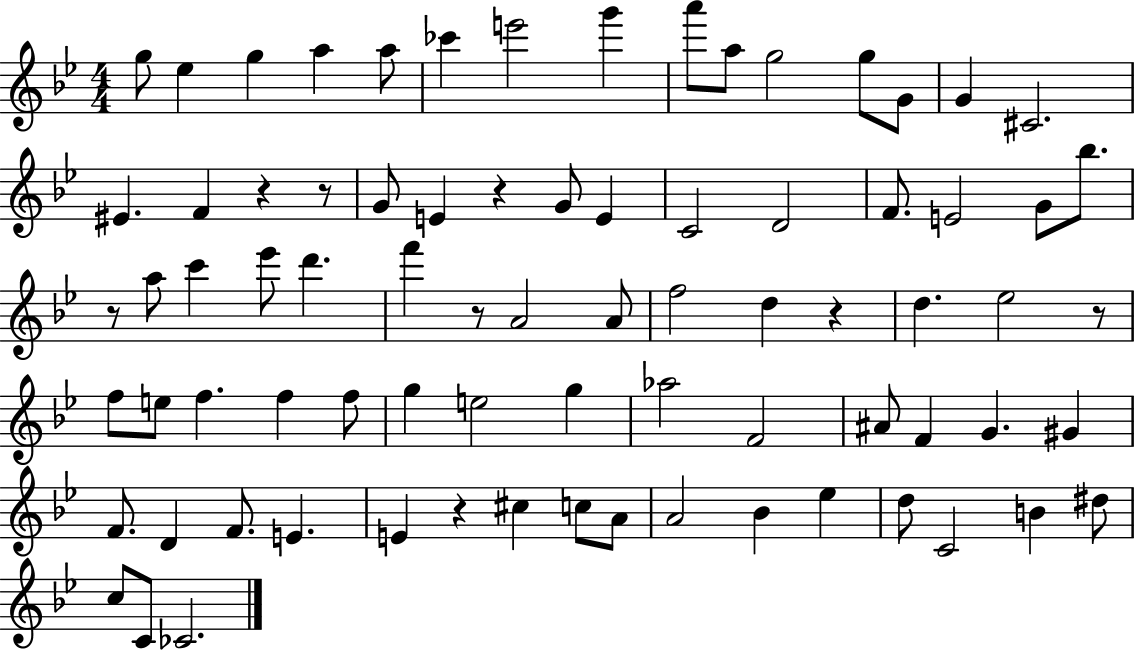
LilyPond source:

{
  \clef treble
  \numericTimeSignature
  \time 4/4
  \key bes \major
  g''8 ees''4 g''4 a''4 a''8 | ces'''4 e'''2 g'''4 | a'''8 a''8 g''2 g''8 g'8 | g'4 cis'2. | \break eis'4. f'4 r4 r8 | g'8 e'4 r4 g'8 e'4 | c'2 d'2 | f'8. e'2 g'8 bes''8. | \break r8 a''8 c'''4 ees'''8 d'''4. | f'''4 r8 a'2 a'8 | f''2 d''4 r4 | d''4. ees''2 r8 | \break f''8 e''8 f''4. f''4 f''8 | g''4 e''2 g''4 | aes''2 f'2 | ais'8 f'4 g'4. gis'4 | \break f'8. d'4 f'8. e'4. | e'4 r4 cis''4 c''8 a'8 | a'2 bes'4 ees''4 | d''8 c'2 b'4 dis''8 | \break c''8 c'8 ces'2. | \bar "|."
}